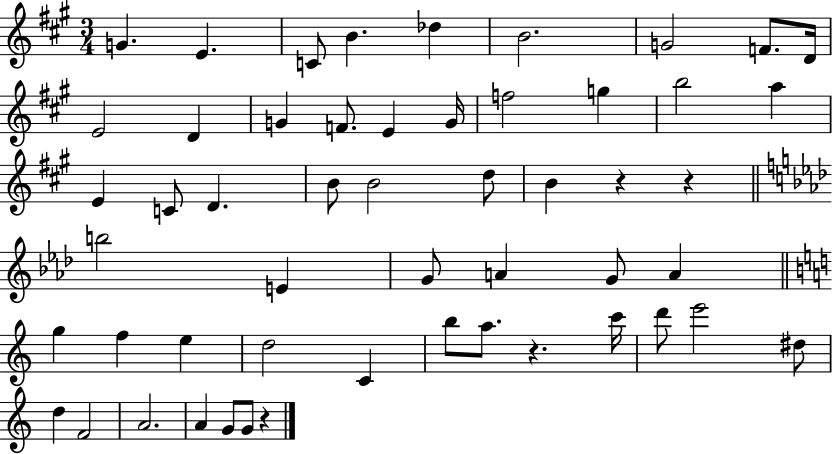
X:1
T:
M:3/4
L:1/8
K:A
=G3 E3 | =C B3 _d2 | B6 | =G4 =F3/2 D/2 |
E4 D2 | =G2 =F3/2 E2 =G/2 | =f4 =g2 | b4 a2 |
E2 =C D3 | B B4 d | B2 z2 z2 ||
K:Ab
=b4 =E2 | G =A2 G =A2 ||
K:C
g2 f2 e2 | d4 C2 | b a3/2 z3 c'/2 | d' e'4 ^d |
d2 F4 | A6 | A2 G G z2 |]